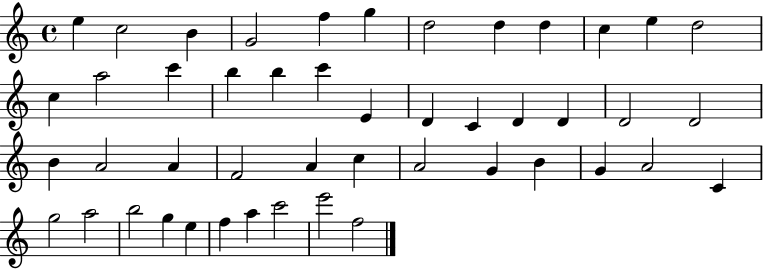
E5/q C5/h B4/q G4/h F5/q G5/q D5/h D5/q D5/q C5/q E5/q D5/h C5/q A5/h C6/q B5/q B5/q C6/q E4/q D4/q C4/q D4/q D4/q D4/h D4/h B4/q A4/h A4/q F4/h A4/q C5/q A4/h G4/q B4/q G4/q A4/h C4/q G5/h A5/h B5/h G5/q E5/q F5/q A5/q C6/h E6/h F5/h